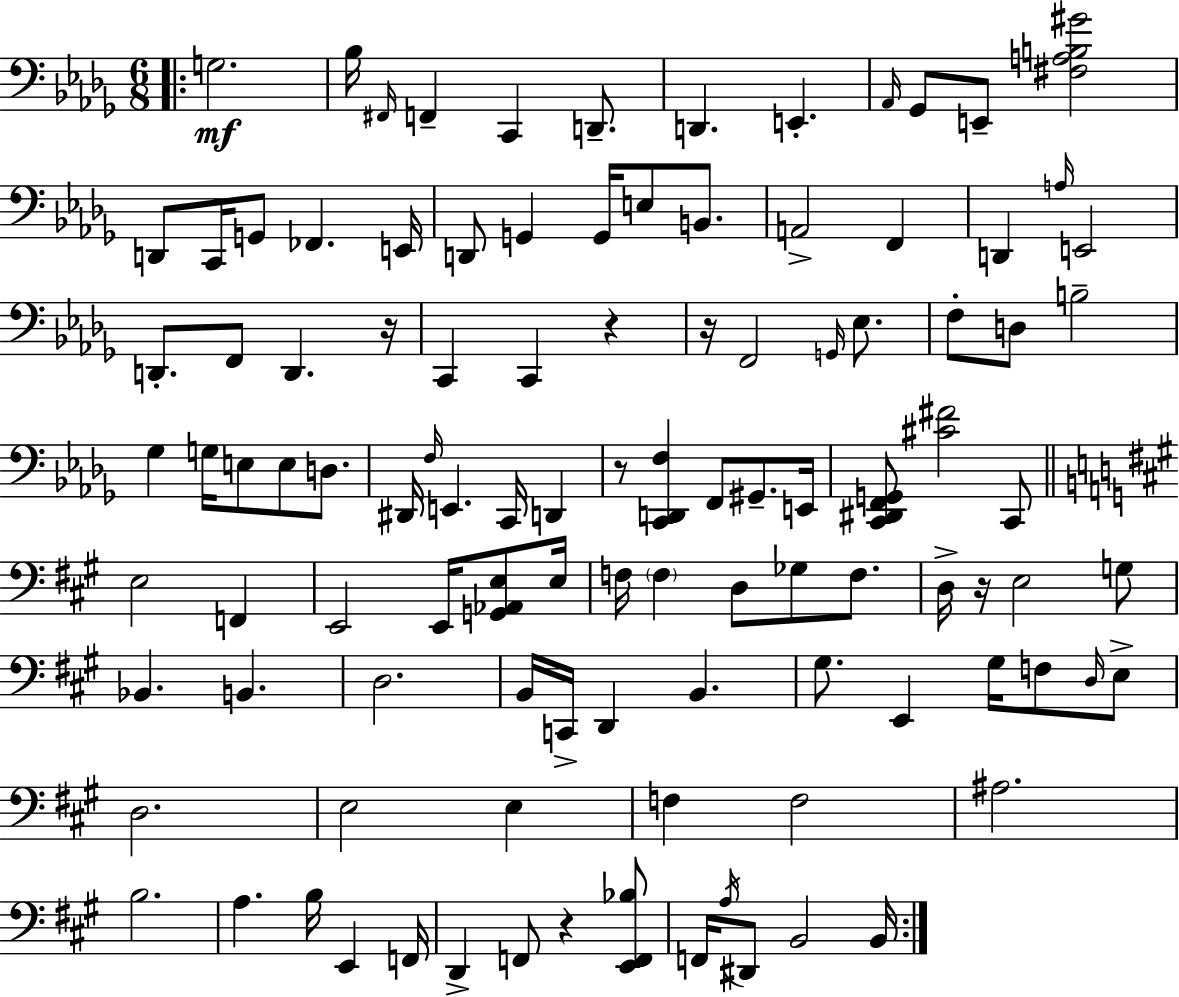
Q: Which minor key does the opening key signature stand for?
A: Bb minor